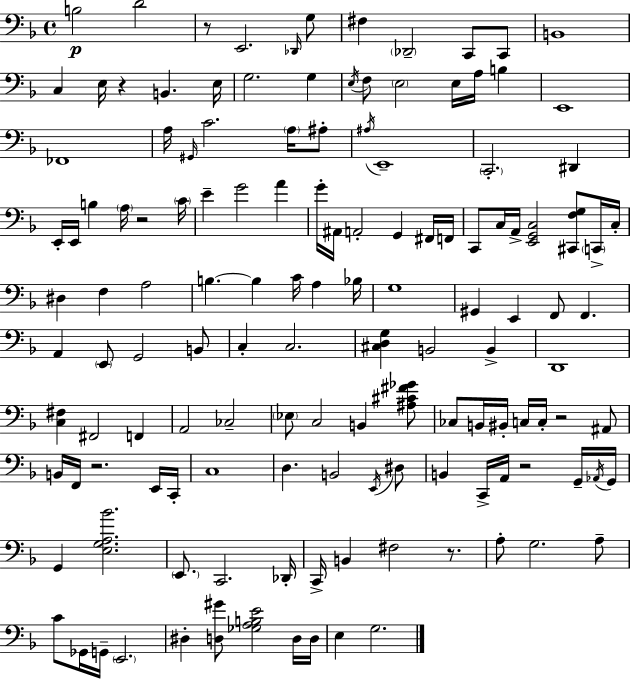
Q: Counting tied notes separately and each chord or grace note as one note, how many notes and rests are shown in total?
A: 136